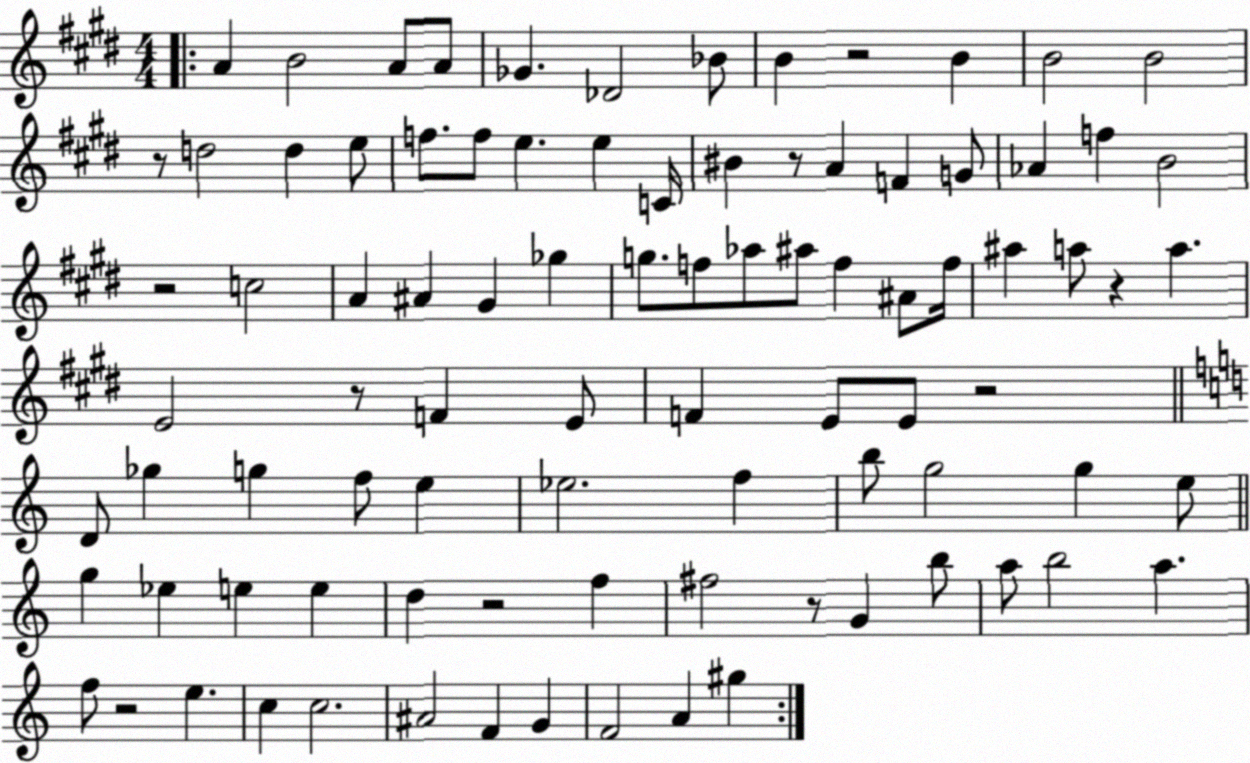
X:1
T:
M:4/4
L:1/8
K:E
|: A2 B4 A A | _G3 _D4 _B | B2 z4 B2 | B4 B4 |
z =d4 =d2 e | =f3/2 =f e3 e2 =C/2 | ^B2 z A2 =F2 =G | _A2 =f2 B4 |
z4 =c4 | A2 ^A2 G2 _g2 | =g3/2 =f _a ^a =f2 ^A =f/2 | ^a2 =a z2 =a3 |
E4 z =F2 E | =F2 E E z4 ||
K:C
D _g2 =g2 f e2 | _e6 f2 | b g4 g2 e ||
K:Am
g2 _e2 =e2 =e2 | d2 z4 f2 | ^f4 z G2 b | a b4 a3 |
f z4 e3 | c2 c6 | ^A4 F2 G2 | F4 A2 ^g2 :|